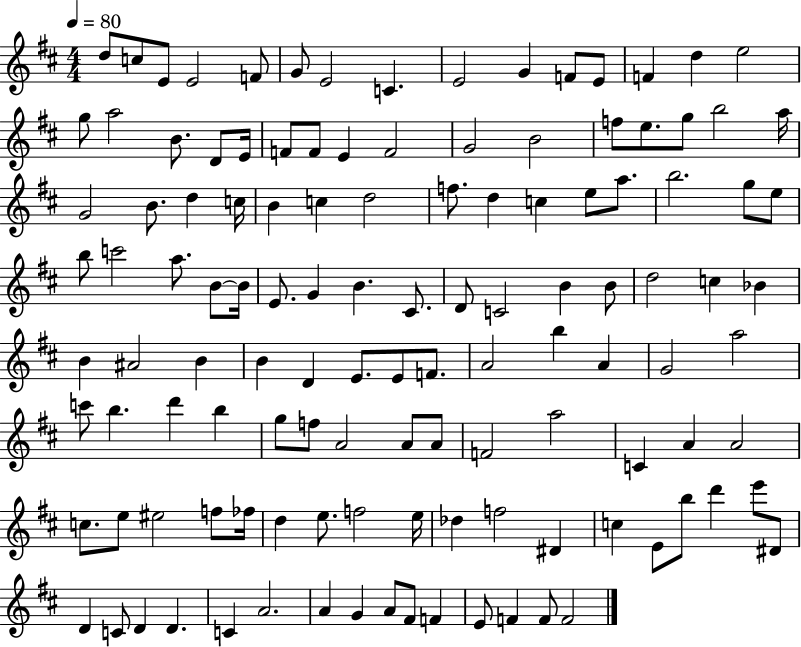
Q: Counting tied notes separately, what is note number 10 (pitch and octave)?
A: G4